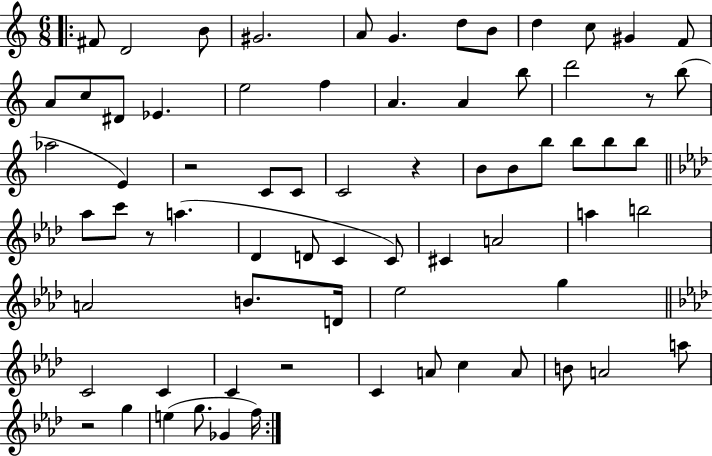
{
  \clef treble
  \numericTimeSignature
  \time 6/8
  \key c \major
  \repeat volta 2 { \bar ".|:" fis'8 d'2 b'8 | gis'2. | a'8 g'4. d''8 b'8 | d''4 c''8 gis'4 f'8 | \break a'8 c''8 dis'8 ees'4. | e''2 f''4 | a'4. a'4 b''8 | d'''2 r8 b''8( | \break aes''2 e'4) | r2 c'8 c'8 | c'2 r4 | b'8 b'8 b''8 b''8 b''8 b''8 | \break \bar "||" \break \key aes \major aes''8 c'''8 r8 a''4.( | des'4 d'8 c'4 c'8) | cis'4 a'2 | a''4 b''2 | \break a'2 b'8. d'16 | ees''2 g''4 | \bar "||" \break \key f \minor c'2 c'4 | c'4 r2 | c'4 a'8 c''4 a'8 | b'8 a'2 a''8 | \break r2 g''4 | e''4( g''8. ges'4 f''16) | }
}